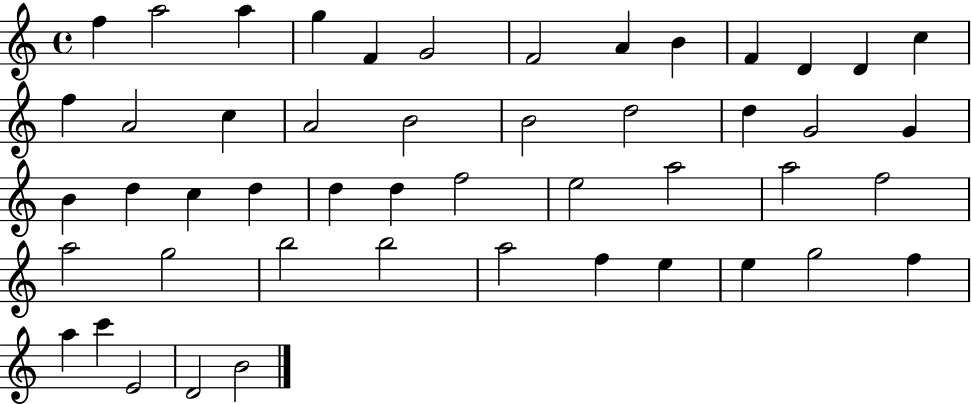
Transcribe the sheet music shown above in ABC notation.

X:1
T:
M:C
L:1/8
K:C
f2 a4 a2 | g2 F2 G4 | F4 A2 B2 | F2 D2 D2 c2 |
f2 A4 c2 | A4 B4 | B4 d4 | d2 G4 G2 |
B2 d2 c2 d2 | d2 d2 f4 | e4 a4 | a4 f4 |
a4 g4 | b4 b4 | a4 f2 e2 | e2 g4 f2 |
a2 c'2 E4 | D4 B4 |]